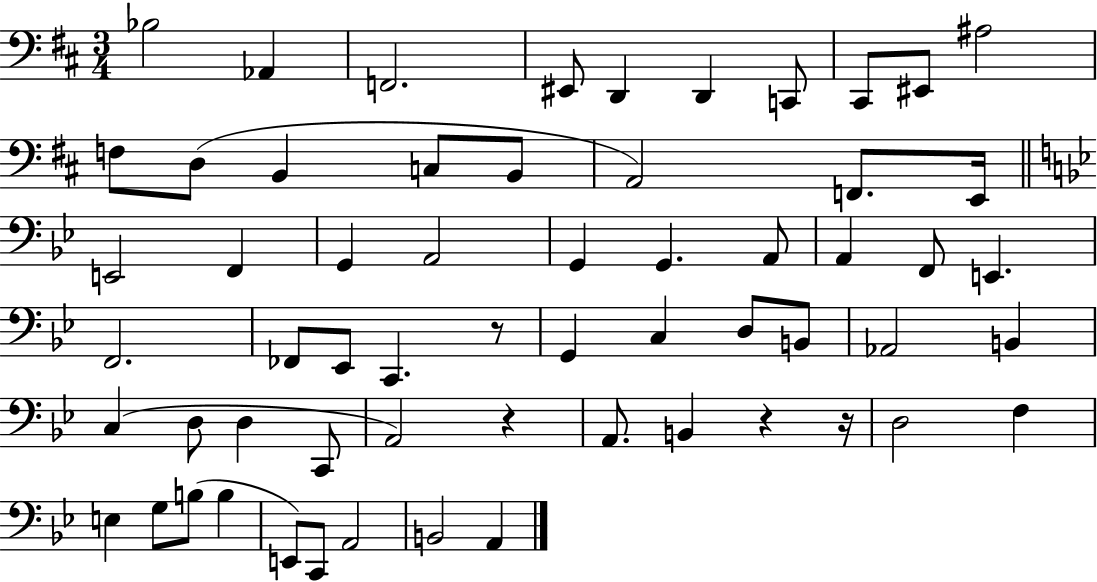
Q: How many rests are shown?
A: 4